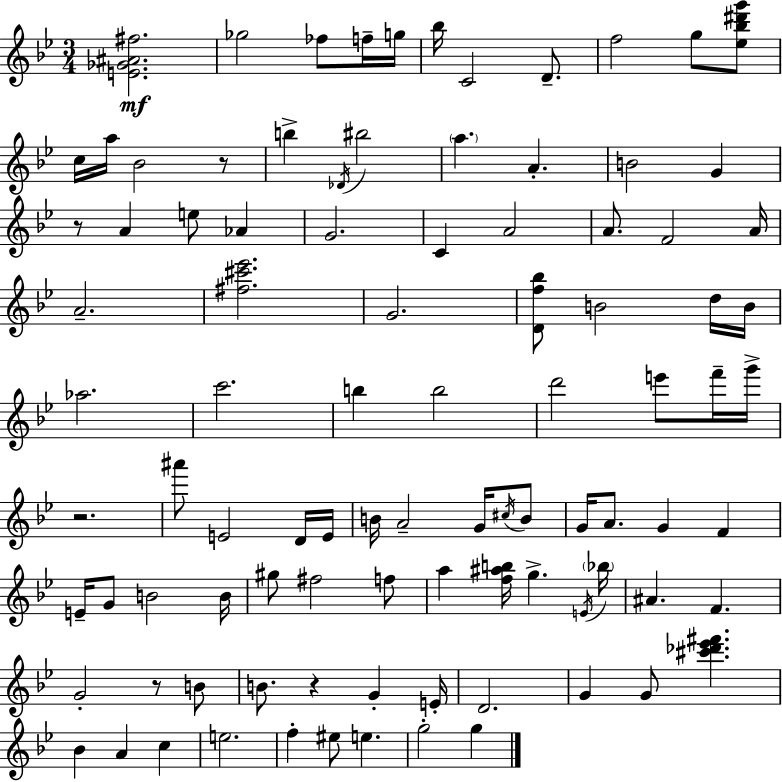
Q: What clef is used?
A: treble